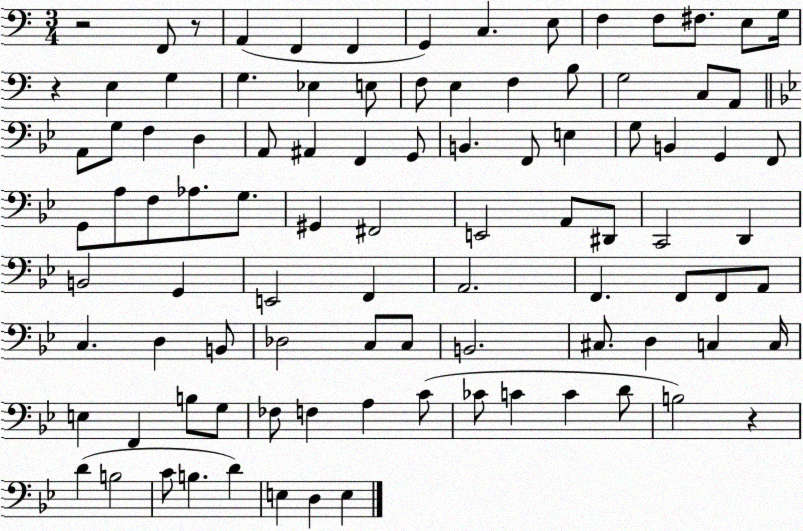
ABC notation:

X:1
T:
M:3/4
L:1/8
K:C clef=bass
z4 F,, z | (A,,2 F,,2 F,,2 | G,,2) C,3 E, | F,2 F, ^F,3/2 E, G,/2 |
z2 E,2 G,2 | G,3 _E,2 =E, | F, E,2 F,2 B, | G,4 C, A,, ||
K:Bb clef=bass
A,, G, F,2 D,2 | A,, ^A,,2 F,,2 G,, | =B,,3 F,, =E,2 | G, =B,,2 G,,2 F,, |
G,, A, F, _A,3/2 G,3/2 | ^G,,2 ^F,,4 | =E,,4 A,, ^D,, | C,,4 D,,2 |
=B,,4 G,,2 | =E,,4 F,,2 | A,,6 | F,,3 F,, F,, A,, |
C,3 D,2 =B,, | _D,4 C, C, | =B,,6 | ^C,3/2 D,2 =C,2 =C,/2 |
=E,2 F,,2 =B, G, | _F, =F,2 A,2 (C | _C =C2 =C2 D | =B,4) z2 |
(D2 =B,4 | C =B,3 D2) | =E,2 D,2 =E,2 |]